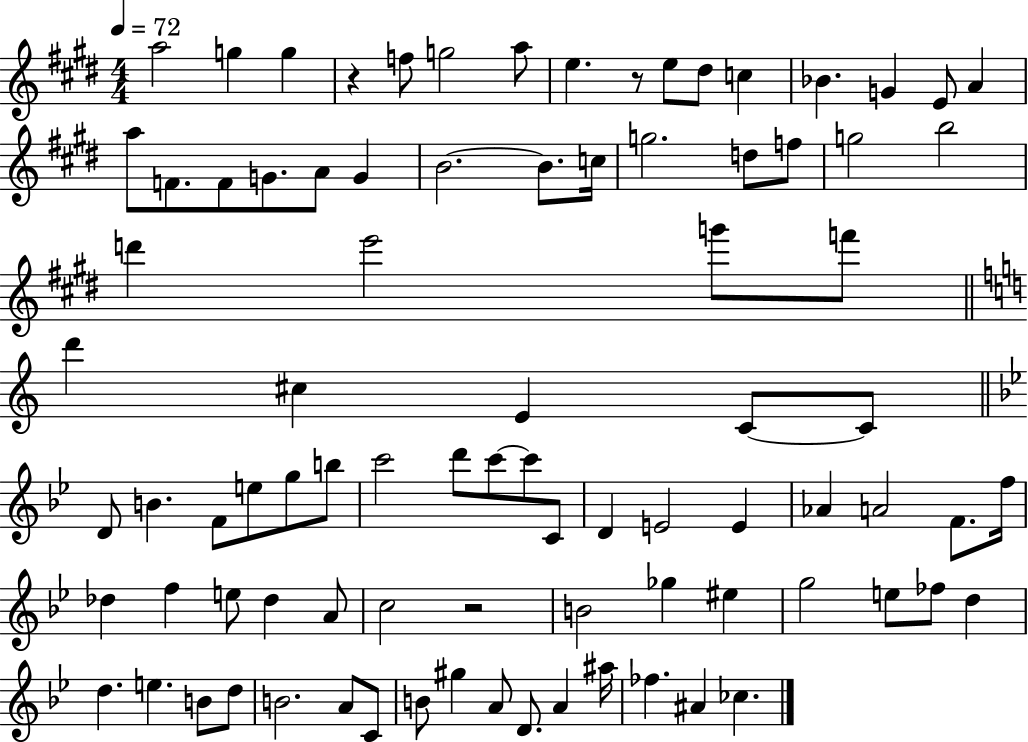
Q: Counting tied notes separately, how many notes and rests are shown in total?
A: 87